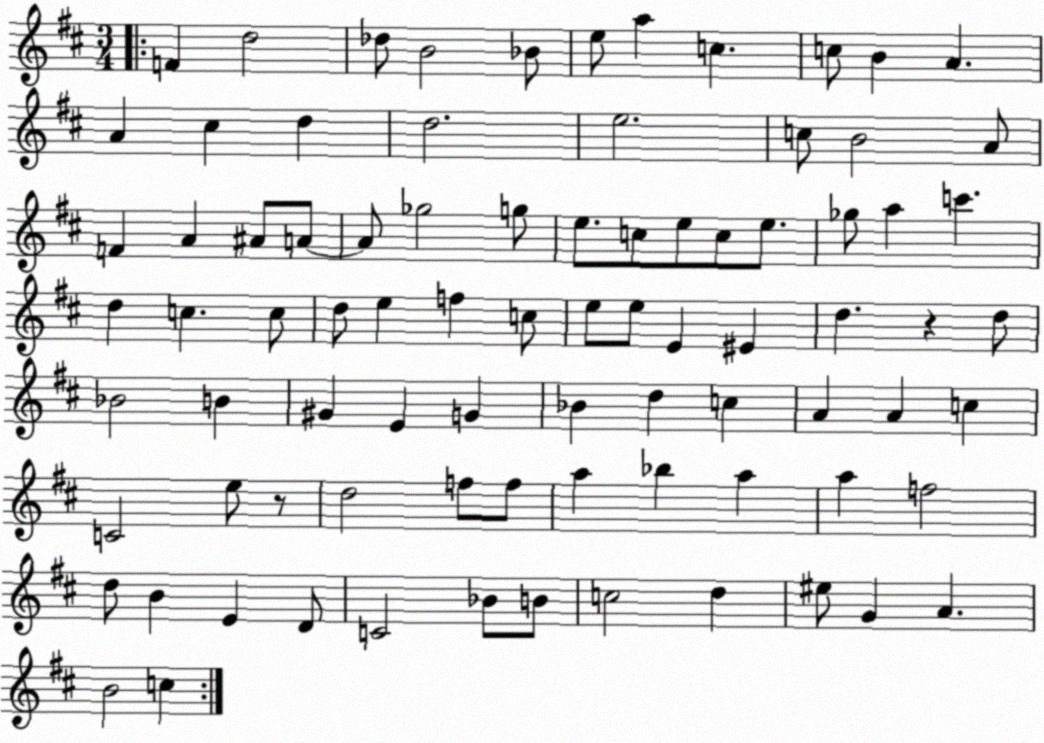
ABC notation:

X:1
T:
M:3/4
L:1/8
K:D
|: =F2 d4 | _d B4 _B | e a2 =c3 | =c B2 A3 |
A2 c2 d2 | d6 | e6 | =c B4 A |
=F2 A2 ^A =A- | A _g4 =g | e3/2 =c e =c e3/2 | _g a2 =c'3 |
d2 =c3 =c | d e2 =f2 =c | e e E2 ^E2 | d3 z2 d |
_B4 =B2 | ^G2 E2 =G2 | _B2 d2 =c2 | A2 A2 =c2 |
=C4 e z | d4 =f =f | a2 _b2 a2 | a2 =f4 |
d B2 E2 D | =C4 _B =B | =c4 d2 | ^e G2 A3 |
B4 =c2 :|